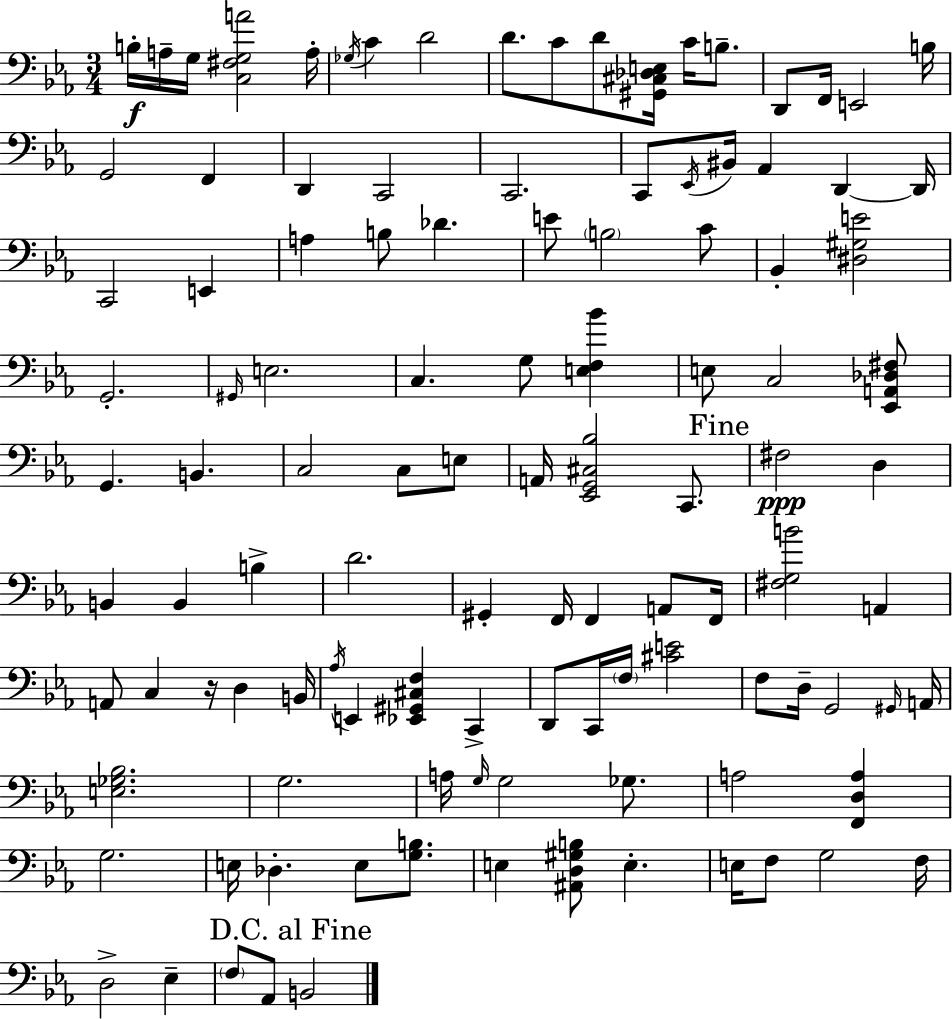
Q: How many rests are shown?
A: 1